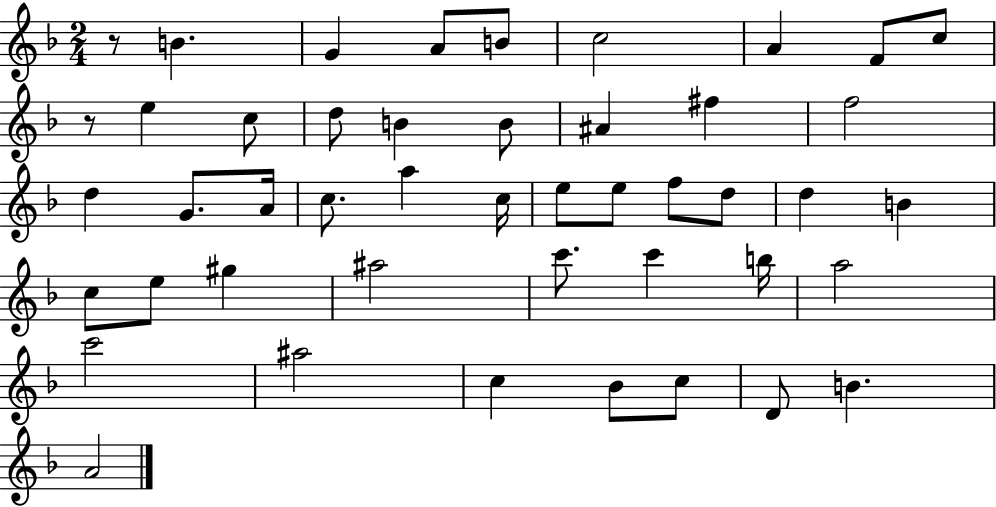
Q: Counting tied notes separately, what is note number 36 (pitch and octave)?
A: A5